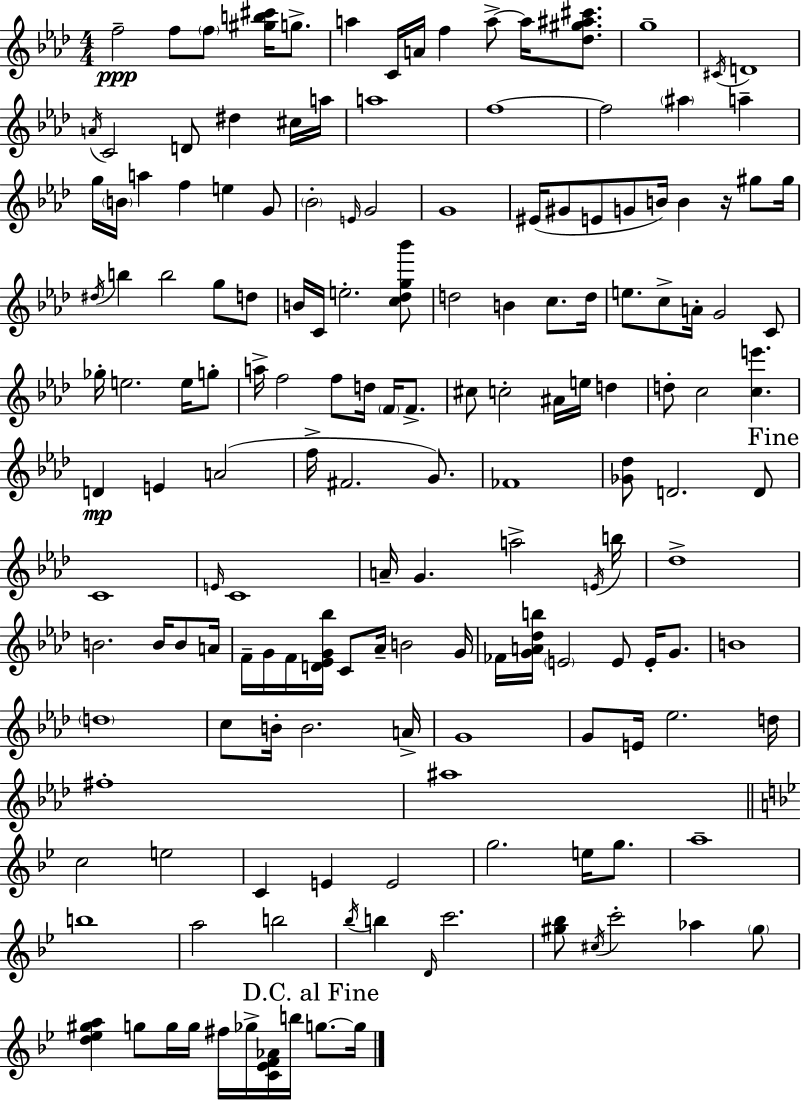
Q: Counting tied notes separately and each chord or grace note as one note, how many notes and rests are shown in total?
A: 162